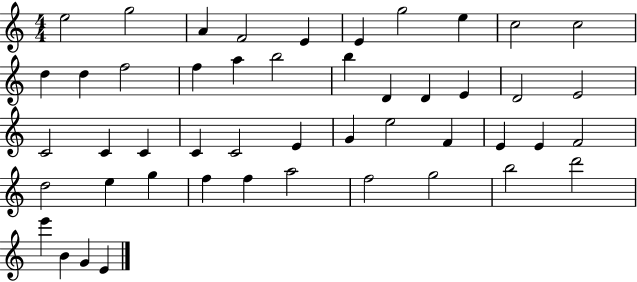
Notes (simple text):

E5/h G5/h A4/q F4/h E4/q E4/q G5/h E5/q C5/h C5/h D5/q D5/q F5/h F5/q A5/q B5/h B5/q D4/q D4/q E4/q D4/h E4/h C4/h C4/q C4/q C4/q C4/h E4/q G4/q E5/h F4/q E4/q E4/q F4/h D5/h E5/q G5/q F5/q F5/q A5/h F5/h G5/h B5/h D6/h E6/q B4/q G4/q E4/q